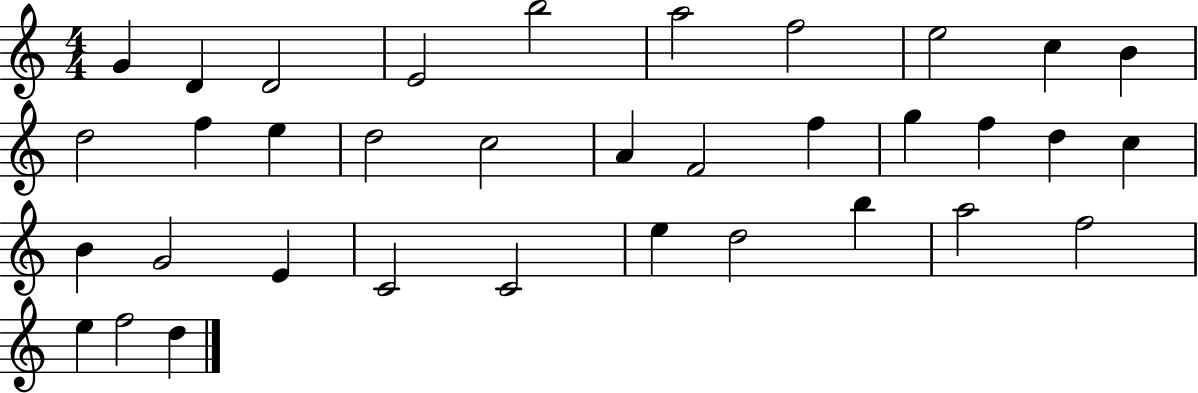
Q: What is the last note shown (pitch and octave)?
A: D5